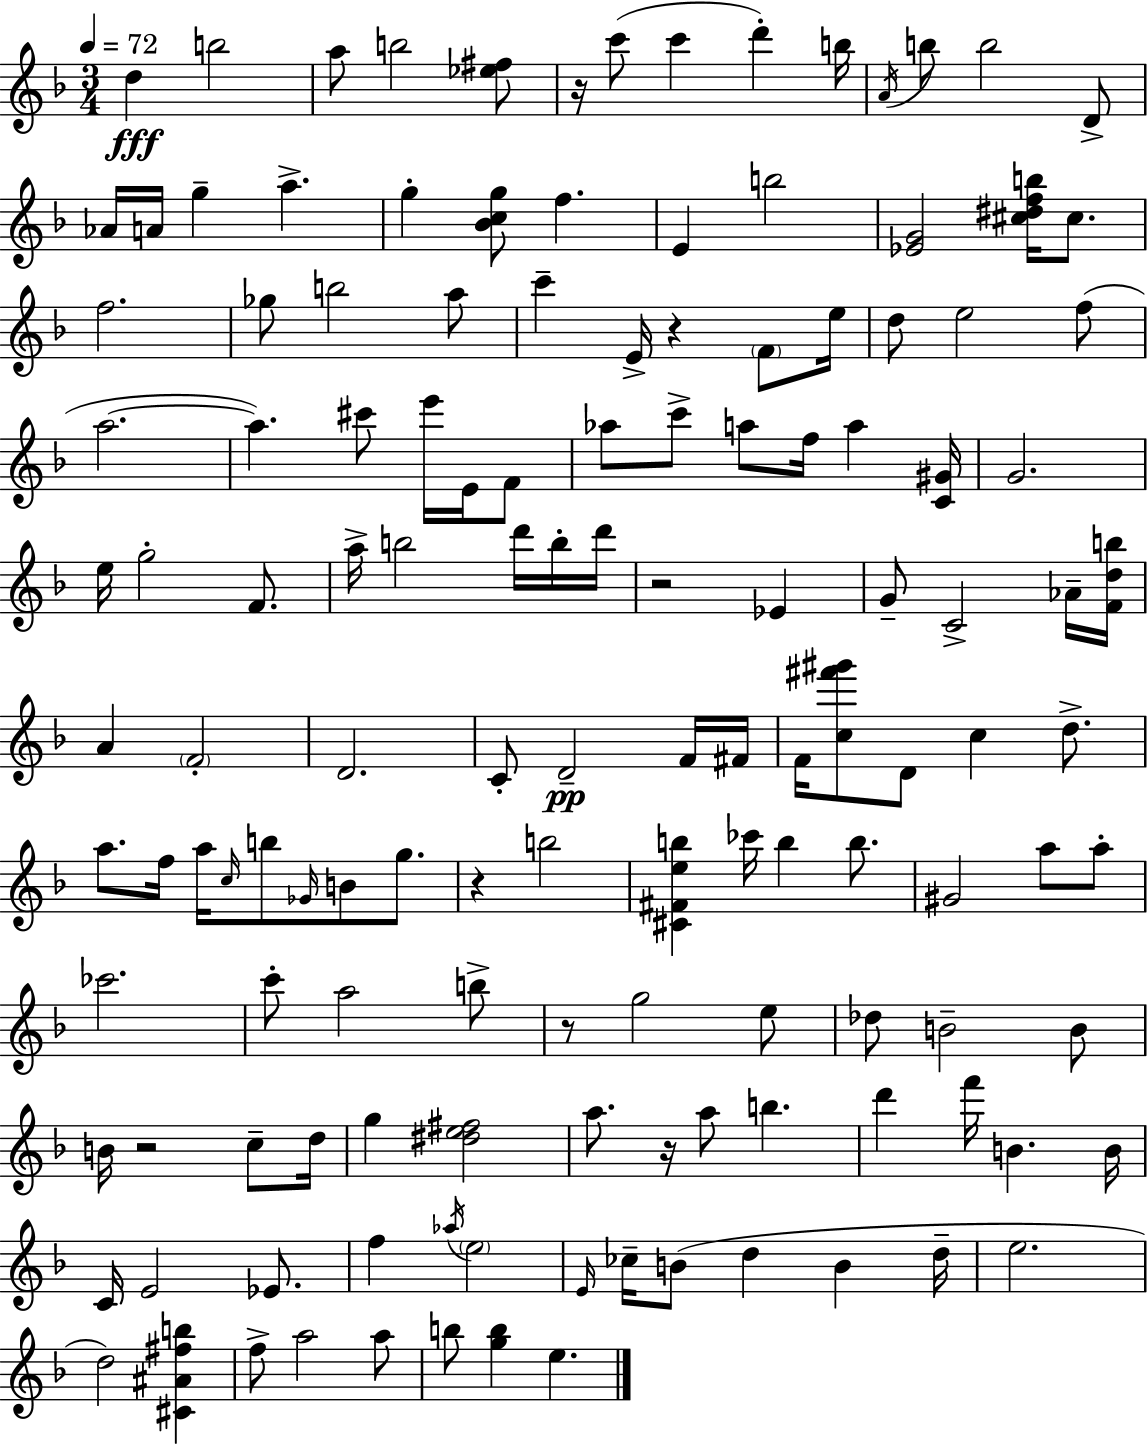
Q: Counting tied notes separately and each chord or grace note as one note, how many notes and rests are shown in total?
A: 139